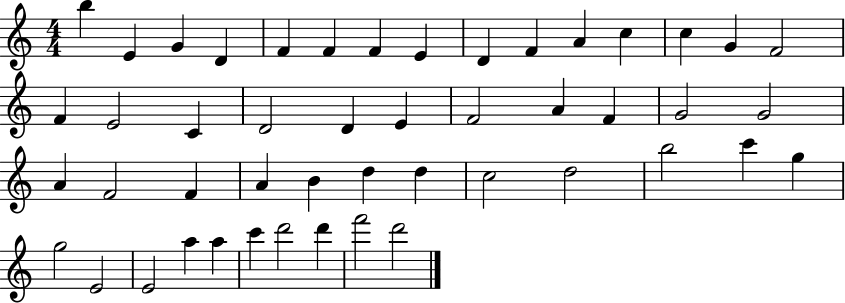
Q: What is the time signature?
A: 4/4